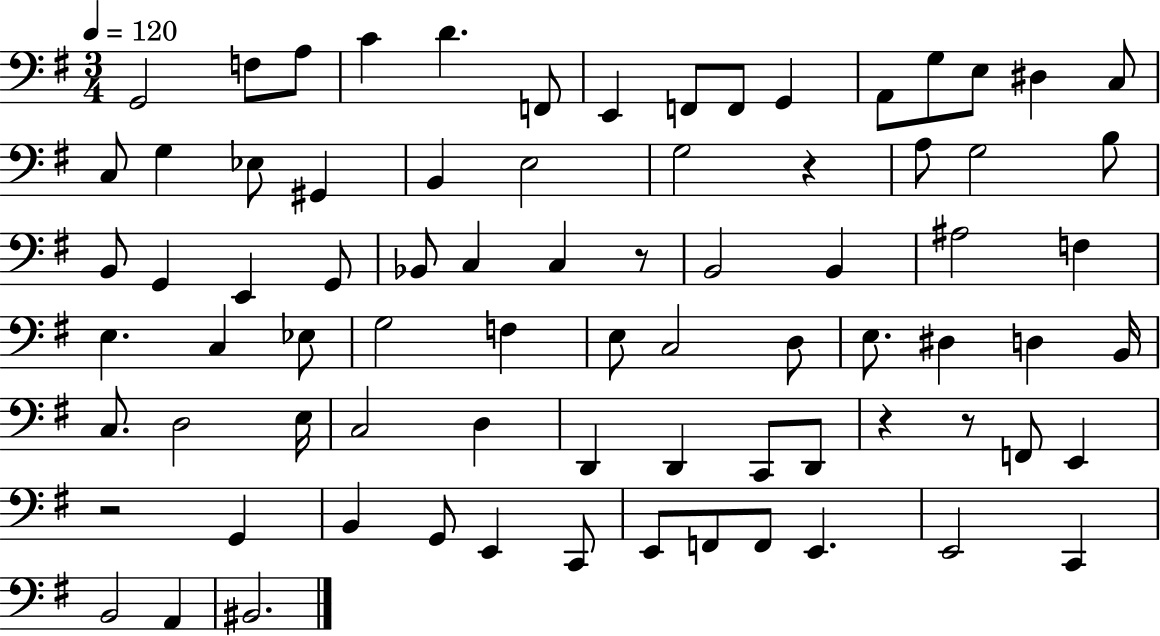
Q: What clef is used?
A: bass